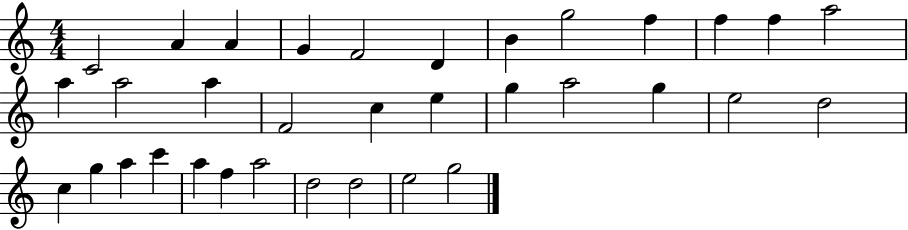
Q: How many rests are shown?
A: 0